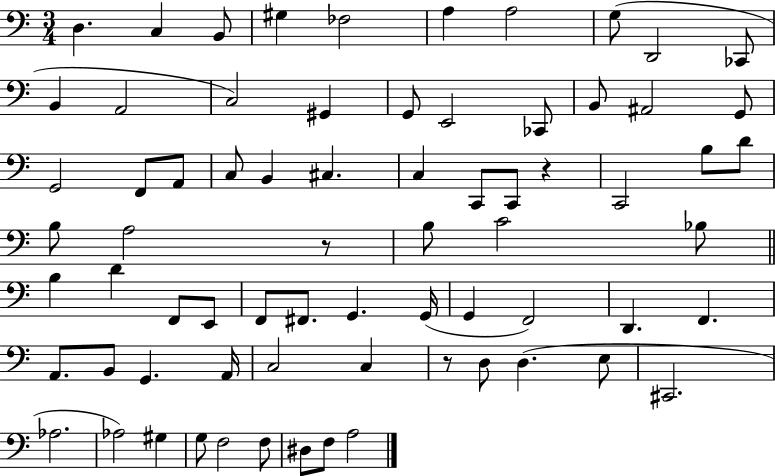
D3/q. C3/q B2/e G#3/q Fb3/h A3/q A3/h G3/e D2/h Cb2/e B2/q A2/h C3/h G#2/q G2/e E2/h Cb2/e B2/e A#2/h G2/e G2/h F2/e A2/e C3/e B2/q C#3/q. C3/q C2/e C2/e R/q C2/h B3/e D4/e B3/e A3/h R/e B3/e C4/h Bb3/e B3/q D4/q F2/e E2/e F2/e F#2/e. G2/q. G2/s G2/q F2/h D2/q. F2/q. A2/e. B2/e G2/q. A2/s C3/h C3/q R/e D3/e D3/q. E3/e C#2/h. Ab3/h. Ab3/h G#3/q G3/e F3/h F3/e D#3/e F3/e A3/h